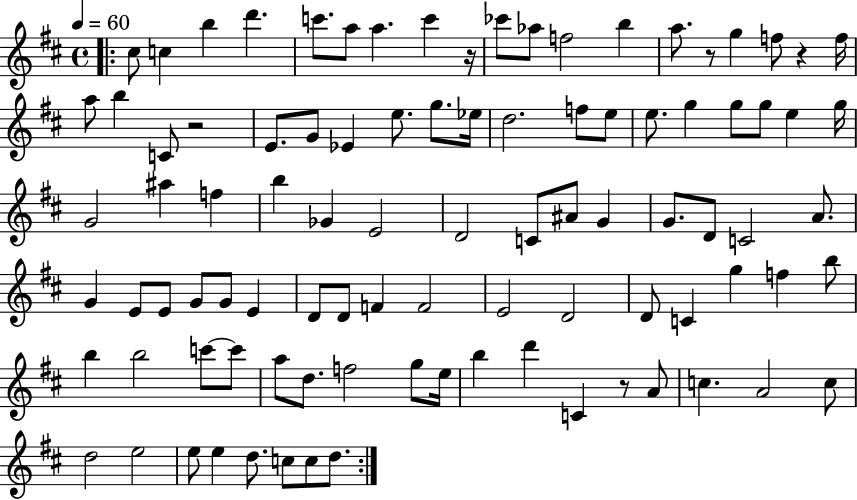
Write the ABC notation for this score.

X:1
T:
M:C
L:1/8
Q:1/4=60
K:D
|: c =c2 b2 d'3 | =c'3/2 a a3 =c'2 z/2 | _c' _a =f4 b2 | a3/2 z g2 =f z2 =f/2 |
a b2 =C z4 | E3/2 G _E2 =e3/2 g3/2 _e/2 | d6 =f e | e3/2 g2 g g e2 g/2 |
G4 ^a2 =f2 | b2 _G2 E4 | D4 =C ^A G2 | G3/2 D =C4 A3/2 |
G2 E E G G E2 | D D =F2 =F4 | E4 D4 | D =C2 g2 =f2 b |
b2 b4 =c'- =c' | a d3/2 =f4 g e/2 | b2 d'2 =C2 z A | =c3 A4 =c |
d4 e4 | e e2 d3/2 =c =c d3/2 :|